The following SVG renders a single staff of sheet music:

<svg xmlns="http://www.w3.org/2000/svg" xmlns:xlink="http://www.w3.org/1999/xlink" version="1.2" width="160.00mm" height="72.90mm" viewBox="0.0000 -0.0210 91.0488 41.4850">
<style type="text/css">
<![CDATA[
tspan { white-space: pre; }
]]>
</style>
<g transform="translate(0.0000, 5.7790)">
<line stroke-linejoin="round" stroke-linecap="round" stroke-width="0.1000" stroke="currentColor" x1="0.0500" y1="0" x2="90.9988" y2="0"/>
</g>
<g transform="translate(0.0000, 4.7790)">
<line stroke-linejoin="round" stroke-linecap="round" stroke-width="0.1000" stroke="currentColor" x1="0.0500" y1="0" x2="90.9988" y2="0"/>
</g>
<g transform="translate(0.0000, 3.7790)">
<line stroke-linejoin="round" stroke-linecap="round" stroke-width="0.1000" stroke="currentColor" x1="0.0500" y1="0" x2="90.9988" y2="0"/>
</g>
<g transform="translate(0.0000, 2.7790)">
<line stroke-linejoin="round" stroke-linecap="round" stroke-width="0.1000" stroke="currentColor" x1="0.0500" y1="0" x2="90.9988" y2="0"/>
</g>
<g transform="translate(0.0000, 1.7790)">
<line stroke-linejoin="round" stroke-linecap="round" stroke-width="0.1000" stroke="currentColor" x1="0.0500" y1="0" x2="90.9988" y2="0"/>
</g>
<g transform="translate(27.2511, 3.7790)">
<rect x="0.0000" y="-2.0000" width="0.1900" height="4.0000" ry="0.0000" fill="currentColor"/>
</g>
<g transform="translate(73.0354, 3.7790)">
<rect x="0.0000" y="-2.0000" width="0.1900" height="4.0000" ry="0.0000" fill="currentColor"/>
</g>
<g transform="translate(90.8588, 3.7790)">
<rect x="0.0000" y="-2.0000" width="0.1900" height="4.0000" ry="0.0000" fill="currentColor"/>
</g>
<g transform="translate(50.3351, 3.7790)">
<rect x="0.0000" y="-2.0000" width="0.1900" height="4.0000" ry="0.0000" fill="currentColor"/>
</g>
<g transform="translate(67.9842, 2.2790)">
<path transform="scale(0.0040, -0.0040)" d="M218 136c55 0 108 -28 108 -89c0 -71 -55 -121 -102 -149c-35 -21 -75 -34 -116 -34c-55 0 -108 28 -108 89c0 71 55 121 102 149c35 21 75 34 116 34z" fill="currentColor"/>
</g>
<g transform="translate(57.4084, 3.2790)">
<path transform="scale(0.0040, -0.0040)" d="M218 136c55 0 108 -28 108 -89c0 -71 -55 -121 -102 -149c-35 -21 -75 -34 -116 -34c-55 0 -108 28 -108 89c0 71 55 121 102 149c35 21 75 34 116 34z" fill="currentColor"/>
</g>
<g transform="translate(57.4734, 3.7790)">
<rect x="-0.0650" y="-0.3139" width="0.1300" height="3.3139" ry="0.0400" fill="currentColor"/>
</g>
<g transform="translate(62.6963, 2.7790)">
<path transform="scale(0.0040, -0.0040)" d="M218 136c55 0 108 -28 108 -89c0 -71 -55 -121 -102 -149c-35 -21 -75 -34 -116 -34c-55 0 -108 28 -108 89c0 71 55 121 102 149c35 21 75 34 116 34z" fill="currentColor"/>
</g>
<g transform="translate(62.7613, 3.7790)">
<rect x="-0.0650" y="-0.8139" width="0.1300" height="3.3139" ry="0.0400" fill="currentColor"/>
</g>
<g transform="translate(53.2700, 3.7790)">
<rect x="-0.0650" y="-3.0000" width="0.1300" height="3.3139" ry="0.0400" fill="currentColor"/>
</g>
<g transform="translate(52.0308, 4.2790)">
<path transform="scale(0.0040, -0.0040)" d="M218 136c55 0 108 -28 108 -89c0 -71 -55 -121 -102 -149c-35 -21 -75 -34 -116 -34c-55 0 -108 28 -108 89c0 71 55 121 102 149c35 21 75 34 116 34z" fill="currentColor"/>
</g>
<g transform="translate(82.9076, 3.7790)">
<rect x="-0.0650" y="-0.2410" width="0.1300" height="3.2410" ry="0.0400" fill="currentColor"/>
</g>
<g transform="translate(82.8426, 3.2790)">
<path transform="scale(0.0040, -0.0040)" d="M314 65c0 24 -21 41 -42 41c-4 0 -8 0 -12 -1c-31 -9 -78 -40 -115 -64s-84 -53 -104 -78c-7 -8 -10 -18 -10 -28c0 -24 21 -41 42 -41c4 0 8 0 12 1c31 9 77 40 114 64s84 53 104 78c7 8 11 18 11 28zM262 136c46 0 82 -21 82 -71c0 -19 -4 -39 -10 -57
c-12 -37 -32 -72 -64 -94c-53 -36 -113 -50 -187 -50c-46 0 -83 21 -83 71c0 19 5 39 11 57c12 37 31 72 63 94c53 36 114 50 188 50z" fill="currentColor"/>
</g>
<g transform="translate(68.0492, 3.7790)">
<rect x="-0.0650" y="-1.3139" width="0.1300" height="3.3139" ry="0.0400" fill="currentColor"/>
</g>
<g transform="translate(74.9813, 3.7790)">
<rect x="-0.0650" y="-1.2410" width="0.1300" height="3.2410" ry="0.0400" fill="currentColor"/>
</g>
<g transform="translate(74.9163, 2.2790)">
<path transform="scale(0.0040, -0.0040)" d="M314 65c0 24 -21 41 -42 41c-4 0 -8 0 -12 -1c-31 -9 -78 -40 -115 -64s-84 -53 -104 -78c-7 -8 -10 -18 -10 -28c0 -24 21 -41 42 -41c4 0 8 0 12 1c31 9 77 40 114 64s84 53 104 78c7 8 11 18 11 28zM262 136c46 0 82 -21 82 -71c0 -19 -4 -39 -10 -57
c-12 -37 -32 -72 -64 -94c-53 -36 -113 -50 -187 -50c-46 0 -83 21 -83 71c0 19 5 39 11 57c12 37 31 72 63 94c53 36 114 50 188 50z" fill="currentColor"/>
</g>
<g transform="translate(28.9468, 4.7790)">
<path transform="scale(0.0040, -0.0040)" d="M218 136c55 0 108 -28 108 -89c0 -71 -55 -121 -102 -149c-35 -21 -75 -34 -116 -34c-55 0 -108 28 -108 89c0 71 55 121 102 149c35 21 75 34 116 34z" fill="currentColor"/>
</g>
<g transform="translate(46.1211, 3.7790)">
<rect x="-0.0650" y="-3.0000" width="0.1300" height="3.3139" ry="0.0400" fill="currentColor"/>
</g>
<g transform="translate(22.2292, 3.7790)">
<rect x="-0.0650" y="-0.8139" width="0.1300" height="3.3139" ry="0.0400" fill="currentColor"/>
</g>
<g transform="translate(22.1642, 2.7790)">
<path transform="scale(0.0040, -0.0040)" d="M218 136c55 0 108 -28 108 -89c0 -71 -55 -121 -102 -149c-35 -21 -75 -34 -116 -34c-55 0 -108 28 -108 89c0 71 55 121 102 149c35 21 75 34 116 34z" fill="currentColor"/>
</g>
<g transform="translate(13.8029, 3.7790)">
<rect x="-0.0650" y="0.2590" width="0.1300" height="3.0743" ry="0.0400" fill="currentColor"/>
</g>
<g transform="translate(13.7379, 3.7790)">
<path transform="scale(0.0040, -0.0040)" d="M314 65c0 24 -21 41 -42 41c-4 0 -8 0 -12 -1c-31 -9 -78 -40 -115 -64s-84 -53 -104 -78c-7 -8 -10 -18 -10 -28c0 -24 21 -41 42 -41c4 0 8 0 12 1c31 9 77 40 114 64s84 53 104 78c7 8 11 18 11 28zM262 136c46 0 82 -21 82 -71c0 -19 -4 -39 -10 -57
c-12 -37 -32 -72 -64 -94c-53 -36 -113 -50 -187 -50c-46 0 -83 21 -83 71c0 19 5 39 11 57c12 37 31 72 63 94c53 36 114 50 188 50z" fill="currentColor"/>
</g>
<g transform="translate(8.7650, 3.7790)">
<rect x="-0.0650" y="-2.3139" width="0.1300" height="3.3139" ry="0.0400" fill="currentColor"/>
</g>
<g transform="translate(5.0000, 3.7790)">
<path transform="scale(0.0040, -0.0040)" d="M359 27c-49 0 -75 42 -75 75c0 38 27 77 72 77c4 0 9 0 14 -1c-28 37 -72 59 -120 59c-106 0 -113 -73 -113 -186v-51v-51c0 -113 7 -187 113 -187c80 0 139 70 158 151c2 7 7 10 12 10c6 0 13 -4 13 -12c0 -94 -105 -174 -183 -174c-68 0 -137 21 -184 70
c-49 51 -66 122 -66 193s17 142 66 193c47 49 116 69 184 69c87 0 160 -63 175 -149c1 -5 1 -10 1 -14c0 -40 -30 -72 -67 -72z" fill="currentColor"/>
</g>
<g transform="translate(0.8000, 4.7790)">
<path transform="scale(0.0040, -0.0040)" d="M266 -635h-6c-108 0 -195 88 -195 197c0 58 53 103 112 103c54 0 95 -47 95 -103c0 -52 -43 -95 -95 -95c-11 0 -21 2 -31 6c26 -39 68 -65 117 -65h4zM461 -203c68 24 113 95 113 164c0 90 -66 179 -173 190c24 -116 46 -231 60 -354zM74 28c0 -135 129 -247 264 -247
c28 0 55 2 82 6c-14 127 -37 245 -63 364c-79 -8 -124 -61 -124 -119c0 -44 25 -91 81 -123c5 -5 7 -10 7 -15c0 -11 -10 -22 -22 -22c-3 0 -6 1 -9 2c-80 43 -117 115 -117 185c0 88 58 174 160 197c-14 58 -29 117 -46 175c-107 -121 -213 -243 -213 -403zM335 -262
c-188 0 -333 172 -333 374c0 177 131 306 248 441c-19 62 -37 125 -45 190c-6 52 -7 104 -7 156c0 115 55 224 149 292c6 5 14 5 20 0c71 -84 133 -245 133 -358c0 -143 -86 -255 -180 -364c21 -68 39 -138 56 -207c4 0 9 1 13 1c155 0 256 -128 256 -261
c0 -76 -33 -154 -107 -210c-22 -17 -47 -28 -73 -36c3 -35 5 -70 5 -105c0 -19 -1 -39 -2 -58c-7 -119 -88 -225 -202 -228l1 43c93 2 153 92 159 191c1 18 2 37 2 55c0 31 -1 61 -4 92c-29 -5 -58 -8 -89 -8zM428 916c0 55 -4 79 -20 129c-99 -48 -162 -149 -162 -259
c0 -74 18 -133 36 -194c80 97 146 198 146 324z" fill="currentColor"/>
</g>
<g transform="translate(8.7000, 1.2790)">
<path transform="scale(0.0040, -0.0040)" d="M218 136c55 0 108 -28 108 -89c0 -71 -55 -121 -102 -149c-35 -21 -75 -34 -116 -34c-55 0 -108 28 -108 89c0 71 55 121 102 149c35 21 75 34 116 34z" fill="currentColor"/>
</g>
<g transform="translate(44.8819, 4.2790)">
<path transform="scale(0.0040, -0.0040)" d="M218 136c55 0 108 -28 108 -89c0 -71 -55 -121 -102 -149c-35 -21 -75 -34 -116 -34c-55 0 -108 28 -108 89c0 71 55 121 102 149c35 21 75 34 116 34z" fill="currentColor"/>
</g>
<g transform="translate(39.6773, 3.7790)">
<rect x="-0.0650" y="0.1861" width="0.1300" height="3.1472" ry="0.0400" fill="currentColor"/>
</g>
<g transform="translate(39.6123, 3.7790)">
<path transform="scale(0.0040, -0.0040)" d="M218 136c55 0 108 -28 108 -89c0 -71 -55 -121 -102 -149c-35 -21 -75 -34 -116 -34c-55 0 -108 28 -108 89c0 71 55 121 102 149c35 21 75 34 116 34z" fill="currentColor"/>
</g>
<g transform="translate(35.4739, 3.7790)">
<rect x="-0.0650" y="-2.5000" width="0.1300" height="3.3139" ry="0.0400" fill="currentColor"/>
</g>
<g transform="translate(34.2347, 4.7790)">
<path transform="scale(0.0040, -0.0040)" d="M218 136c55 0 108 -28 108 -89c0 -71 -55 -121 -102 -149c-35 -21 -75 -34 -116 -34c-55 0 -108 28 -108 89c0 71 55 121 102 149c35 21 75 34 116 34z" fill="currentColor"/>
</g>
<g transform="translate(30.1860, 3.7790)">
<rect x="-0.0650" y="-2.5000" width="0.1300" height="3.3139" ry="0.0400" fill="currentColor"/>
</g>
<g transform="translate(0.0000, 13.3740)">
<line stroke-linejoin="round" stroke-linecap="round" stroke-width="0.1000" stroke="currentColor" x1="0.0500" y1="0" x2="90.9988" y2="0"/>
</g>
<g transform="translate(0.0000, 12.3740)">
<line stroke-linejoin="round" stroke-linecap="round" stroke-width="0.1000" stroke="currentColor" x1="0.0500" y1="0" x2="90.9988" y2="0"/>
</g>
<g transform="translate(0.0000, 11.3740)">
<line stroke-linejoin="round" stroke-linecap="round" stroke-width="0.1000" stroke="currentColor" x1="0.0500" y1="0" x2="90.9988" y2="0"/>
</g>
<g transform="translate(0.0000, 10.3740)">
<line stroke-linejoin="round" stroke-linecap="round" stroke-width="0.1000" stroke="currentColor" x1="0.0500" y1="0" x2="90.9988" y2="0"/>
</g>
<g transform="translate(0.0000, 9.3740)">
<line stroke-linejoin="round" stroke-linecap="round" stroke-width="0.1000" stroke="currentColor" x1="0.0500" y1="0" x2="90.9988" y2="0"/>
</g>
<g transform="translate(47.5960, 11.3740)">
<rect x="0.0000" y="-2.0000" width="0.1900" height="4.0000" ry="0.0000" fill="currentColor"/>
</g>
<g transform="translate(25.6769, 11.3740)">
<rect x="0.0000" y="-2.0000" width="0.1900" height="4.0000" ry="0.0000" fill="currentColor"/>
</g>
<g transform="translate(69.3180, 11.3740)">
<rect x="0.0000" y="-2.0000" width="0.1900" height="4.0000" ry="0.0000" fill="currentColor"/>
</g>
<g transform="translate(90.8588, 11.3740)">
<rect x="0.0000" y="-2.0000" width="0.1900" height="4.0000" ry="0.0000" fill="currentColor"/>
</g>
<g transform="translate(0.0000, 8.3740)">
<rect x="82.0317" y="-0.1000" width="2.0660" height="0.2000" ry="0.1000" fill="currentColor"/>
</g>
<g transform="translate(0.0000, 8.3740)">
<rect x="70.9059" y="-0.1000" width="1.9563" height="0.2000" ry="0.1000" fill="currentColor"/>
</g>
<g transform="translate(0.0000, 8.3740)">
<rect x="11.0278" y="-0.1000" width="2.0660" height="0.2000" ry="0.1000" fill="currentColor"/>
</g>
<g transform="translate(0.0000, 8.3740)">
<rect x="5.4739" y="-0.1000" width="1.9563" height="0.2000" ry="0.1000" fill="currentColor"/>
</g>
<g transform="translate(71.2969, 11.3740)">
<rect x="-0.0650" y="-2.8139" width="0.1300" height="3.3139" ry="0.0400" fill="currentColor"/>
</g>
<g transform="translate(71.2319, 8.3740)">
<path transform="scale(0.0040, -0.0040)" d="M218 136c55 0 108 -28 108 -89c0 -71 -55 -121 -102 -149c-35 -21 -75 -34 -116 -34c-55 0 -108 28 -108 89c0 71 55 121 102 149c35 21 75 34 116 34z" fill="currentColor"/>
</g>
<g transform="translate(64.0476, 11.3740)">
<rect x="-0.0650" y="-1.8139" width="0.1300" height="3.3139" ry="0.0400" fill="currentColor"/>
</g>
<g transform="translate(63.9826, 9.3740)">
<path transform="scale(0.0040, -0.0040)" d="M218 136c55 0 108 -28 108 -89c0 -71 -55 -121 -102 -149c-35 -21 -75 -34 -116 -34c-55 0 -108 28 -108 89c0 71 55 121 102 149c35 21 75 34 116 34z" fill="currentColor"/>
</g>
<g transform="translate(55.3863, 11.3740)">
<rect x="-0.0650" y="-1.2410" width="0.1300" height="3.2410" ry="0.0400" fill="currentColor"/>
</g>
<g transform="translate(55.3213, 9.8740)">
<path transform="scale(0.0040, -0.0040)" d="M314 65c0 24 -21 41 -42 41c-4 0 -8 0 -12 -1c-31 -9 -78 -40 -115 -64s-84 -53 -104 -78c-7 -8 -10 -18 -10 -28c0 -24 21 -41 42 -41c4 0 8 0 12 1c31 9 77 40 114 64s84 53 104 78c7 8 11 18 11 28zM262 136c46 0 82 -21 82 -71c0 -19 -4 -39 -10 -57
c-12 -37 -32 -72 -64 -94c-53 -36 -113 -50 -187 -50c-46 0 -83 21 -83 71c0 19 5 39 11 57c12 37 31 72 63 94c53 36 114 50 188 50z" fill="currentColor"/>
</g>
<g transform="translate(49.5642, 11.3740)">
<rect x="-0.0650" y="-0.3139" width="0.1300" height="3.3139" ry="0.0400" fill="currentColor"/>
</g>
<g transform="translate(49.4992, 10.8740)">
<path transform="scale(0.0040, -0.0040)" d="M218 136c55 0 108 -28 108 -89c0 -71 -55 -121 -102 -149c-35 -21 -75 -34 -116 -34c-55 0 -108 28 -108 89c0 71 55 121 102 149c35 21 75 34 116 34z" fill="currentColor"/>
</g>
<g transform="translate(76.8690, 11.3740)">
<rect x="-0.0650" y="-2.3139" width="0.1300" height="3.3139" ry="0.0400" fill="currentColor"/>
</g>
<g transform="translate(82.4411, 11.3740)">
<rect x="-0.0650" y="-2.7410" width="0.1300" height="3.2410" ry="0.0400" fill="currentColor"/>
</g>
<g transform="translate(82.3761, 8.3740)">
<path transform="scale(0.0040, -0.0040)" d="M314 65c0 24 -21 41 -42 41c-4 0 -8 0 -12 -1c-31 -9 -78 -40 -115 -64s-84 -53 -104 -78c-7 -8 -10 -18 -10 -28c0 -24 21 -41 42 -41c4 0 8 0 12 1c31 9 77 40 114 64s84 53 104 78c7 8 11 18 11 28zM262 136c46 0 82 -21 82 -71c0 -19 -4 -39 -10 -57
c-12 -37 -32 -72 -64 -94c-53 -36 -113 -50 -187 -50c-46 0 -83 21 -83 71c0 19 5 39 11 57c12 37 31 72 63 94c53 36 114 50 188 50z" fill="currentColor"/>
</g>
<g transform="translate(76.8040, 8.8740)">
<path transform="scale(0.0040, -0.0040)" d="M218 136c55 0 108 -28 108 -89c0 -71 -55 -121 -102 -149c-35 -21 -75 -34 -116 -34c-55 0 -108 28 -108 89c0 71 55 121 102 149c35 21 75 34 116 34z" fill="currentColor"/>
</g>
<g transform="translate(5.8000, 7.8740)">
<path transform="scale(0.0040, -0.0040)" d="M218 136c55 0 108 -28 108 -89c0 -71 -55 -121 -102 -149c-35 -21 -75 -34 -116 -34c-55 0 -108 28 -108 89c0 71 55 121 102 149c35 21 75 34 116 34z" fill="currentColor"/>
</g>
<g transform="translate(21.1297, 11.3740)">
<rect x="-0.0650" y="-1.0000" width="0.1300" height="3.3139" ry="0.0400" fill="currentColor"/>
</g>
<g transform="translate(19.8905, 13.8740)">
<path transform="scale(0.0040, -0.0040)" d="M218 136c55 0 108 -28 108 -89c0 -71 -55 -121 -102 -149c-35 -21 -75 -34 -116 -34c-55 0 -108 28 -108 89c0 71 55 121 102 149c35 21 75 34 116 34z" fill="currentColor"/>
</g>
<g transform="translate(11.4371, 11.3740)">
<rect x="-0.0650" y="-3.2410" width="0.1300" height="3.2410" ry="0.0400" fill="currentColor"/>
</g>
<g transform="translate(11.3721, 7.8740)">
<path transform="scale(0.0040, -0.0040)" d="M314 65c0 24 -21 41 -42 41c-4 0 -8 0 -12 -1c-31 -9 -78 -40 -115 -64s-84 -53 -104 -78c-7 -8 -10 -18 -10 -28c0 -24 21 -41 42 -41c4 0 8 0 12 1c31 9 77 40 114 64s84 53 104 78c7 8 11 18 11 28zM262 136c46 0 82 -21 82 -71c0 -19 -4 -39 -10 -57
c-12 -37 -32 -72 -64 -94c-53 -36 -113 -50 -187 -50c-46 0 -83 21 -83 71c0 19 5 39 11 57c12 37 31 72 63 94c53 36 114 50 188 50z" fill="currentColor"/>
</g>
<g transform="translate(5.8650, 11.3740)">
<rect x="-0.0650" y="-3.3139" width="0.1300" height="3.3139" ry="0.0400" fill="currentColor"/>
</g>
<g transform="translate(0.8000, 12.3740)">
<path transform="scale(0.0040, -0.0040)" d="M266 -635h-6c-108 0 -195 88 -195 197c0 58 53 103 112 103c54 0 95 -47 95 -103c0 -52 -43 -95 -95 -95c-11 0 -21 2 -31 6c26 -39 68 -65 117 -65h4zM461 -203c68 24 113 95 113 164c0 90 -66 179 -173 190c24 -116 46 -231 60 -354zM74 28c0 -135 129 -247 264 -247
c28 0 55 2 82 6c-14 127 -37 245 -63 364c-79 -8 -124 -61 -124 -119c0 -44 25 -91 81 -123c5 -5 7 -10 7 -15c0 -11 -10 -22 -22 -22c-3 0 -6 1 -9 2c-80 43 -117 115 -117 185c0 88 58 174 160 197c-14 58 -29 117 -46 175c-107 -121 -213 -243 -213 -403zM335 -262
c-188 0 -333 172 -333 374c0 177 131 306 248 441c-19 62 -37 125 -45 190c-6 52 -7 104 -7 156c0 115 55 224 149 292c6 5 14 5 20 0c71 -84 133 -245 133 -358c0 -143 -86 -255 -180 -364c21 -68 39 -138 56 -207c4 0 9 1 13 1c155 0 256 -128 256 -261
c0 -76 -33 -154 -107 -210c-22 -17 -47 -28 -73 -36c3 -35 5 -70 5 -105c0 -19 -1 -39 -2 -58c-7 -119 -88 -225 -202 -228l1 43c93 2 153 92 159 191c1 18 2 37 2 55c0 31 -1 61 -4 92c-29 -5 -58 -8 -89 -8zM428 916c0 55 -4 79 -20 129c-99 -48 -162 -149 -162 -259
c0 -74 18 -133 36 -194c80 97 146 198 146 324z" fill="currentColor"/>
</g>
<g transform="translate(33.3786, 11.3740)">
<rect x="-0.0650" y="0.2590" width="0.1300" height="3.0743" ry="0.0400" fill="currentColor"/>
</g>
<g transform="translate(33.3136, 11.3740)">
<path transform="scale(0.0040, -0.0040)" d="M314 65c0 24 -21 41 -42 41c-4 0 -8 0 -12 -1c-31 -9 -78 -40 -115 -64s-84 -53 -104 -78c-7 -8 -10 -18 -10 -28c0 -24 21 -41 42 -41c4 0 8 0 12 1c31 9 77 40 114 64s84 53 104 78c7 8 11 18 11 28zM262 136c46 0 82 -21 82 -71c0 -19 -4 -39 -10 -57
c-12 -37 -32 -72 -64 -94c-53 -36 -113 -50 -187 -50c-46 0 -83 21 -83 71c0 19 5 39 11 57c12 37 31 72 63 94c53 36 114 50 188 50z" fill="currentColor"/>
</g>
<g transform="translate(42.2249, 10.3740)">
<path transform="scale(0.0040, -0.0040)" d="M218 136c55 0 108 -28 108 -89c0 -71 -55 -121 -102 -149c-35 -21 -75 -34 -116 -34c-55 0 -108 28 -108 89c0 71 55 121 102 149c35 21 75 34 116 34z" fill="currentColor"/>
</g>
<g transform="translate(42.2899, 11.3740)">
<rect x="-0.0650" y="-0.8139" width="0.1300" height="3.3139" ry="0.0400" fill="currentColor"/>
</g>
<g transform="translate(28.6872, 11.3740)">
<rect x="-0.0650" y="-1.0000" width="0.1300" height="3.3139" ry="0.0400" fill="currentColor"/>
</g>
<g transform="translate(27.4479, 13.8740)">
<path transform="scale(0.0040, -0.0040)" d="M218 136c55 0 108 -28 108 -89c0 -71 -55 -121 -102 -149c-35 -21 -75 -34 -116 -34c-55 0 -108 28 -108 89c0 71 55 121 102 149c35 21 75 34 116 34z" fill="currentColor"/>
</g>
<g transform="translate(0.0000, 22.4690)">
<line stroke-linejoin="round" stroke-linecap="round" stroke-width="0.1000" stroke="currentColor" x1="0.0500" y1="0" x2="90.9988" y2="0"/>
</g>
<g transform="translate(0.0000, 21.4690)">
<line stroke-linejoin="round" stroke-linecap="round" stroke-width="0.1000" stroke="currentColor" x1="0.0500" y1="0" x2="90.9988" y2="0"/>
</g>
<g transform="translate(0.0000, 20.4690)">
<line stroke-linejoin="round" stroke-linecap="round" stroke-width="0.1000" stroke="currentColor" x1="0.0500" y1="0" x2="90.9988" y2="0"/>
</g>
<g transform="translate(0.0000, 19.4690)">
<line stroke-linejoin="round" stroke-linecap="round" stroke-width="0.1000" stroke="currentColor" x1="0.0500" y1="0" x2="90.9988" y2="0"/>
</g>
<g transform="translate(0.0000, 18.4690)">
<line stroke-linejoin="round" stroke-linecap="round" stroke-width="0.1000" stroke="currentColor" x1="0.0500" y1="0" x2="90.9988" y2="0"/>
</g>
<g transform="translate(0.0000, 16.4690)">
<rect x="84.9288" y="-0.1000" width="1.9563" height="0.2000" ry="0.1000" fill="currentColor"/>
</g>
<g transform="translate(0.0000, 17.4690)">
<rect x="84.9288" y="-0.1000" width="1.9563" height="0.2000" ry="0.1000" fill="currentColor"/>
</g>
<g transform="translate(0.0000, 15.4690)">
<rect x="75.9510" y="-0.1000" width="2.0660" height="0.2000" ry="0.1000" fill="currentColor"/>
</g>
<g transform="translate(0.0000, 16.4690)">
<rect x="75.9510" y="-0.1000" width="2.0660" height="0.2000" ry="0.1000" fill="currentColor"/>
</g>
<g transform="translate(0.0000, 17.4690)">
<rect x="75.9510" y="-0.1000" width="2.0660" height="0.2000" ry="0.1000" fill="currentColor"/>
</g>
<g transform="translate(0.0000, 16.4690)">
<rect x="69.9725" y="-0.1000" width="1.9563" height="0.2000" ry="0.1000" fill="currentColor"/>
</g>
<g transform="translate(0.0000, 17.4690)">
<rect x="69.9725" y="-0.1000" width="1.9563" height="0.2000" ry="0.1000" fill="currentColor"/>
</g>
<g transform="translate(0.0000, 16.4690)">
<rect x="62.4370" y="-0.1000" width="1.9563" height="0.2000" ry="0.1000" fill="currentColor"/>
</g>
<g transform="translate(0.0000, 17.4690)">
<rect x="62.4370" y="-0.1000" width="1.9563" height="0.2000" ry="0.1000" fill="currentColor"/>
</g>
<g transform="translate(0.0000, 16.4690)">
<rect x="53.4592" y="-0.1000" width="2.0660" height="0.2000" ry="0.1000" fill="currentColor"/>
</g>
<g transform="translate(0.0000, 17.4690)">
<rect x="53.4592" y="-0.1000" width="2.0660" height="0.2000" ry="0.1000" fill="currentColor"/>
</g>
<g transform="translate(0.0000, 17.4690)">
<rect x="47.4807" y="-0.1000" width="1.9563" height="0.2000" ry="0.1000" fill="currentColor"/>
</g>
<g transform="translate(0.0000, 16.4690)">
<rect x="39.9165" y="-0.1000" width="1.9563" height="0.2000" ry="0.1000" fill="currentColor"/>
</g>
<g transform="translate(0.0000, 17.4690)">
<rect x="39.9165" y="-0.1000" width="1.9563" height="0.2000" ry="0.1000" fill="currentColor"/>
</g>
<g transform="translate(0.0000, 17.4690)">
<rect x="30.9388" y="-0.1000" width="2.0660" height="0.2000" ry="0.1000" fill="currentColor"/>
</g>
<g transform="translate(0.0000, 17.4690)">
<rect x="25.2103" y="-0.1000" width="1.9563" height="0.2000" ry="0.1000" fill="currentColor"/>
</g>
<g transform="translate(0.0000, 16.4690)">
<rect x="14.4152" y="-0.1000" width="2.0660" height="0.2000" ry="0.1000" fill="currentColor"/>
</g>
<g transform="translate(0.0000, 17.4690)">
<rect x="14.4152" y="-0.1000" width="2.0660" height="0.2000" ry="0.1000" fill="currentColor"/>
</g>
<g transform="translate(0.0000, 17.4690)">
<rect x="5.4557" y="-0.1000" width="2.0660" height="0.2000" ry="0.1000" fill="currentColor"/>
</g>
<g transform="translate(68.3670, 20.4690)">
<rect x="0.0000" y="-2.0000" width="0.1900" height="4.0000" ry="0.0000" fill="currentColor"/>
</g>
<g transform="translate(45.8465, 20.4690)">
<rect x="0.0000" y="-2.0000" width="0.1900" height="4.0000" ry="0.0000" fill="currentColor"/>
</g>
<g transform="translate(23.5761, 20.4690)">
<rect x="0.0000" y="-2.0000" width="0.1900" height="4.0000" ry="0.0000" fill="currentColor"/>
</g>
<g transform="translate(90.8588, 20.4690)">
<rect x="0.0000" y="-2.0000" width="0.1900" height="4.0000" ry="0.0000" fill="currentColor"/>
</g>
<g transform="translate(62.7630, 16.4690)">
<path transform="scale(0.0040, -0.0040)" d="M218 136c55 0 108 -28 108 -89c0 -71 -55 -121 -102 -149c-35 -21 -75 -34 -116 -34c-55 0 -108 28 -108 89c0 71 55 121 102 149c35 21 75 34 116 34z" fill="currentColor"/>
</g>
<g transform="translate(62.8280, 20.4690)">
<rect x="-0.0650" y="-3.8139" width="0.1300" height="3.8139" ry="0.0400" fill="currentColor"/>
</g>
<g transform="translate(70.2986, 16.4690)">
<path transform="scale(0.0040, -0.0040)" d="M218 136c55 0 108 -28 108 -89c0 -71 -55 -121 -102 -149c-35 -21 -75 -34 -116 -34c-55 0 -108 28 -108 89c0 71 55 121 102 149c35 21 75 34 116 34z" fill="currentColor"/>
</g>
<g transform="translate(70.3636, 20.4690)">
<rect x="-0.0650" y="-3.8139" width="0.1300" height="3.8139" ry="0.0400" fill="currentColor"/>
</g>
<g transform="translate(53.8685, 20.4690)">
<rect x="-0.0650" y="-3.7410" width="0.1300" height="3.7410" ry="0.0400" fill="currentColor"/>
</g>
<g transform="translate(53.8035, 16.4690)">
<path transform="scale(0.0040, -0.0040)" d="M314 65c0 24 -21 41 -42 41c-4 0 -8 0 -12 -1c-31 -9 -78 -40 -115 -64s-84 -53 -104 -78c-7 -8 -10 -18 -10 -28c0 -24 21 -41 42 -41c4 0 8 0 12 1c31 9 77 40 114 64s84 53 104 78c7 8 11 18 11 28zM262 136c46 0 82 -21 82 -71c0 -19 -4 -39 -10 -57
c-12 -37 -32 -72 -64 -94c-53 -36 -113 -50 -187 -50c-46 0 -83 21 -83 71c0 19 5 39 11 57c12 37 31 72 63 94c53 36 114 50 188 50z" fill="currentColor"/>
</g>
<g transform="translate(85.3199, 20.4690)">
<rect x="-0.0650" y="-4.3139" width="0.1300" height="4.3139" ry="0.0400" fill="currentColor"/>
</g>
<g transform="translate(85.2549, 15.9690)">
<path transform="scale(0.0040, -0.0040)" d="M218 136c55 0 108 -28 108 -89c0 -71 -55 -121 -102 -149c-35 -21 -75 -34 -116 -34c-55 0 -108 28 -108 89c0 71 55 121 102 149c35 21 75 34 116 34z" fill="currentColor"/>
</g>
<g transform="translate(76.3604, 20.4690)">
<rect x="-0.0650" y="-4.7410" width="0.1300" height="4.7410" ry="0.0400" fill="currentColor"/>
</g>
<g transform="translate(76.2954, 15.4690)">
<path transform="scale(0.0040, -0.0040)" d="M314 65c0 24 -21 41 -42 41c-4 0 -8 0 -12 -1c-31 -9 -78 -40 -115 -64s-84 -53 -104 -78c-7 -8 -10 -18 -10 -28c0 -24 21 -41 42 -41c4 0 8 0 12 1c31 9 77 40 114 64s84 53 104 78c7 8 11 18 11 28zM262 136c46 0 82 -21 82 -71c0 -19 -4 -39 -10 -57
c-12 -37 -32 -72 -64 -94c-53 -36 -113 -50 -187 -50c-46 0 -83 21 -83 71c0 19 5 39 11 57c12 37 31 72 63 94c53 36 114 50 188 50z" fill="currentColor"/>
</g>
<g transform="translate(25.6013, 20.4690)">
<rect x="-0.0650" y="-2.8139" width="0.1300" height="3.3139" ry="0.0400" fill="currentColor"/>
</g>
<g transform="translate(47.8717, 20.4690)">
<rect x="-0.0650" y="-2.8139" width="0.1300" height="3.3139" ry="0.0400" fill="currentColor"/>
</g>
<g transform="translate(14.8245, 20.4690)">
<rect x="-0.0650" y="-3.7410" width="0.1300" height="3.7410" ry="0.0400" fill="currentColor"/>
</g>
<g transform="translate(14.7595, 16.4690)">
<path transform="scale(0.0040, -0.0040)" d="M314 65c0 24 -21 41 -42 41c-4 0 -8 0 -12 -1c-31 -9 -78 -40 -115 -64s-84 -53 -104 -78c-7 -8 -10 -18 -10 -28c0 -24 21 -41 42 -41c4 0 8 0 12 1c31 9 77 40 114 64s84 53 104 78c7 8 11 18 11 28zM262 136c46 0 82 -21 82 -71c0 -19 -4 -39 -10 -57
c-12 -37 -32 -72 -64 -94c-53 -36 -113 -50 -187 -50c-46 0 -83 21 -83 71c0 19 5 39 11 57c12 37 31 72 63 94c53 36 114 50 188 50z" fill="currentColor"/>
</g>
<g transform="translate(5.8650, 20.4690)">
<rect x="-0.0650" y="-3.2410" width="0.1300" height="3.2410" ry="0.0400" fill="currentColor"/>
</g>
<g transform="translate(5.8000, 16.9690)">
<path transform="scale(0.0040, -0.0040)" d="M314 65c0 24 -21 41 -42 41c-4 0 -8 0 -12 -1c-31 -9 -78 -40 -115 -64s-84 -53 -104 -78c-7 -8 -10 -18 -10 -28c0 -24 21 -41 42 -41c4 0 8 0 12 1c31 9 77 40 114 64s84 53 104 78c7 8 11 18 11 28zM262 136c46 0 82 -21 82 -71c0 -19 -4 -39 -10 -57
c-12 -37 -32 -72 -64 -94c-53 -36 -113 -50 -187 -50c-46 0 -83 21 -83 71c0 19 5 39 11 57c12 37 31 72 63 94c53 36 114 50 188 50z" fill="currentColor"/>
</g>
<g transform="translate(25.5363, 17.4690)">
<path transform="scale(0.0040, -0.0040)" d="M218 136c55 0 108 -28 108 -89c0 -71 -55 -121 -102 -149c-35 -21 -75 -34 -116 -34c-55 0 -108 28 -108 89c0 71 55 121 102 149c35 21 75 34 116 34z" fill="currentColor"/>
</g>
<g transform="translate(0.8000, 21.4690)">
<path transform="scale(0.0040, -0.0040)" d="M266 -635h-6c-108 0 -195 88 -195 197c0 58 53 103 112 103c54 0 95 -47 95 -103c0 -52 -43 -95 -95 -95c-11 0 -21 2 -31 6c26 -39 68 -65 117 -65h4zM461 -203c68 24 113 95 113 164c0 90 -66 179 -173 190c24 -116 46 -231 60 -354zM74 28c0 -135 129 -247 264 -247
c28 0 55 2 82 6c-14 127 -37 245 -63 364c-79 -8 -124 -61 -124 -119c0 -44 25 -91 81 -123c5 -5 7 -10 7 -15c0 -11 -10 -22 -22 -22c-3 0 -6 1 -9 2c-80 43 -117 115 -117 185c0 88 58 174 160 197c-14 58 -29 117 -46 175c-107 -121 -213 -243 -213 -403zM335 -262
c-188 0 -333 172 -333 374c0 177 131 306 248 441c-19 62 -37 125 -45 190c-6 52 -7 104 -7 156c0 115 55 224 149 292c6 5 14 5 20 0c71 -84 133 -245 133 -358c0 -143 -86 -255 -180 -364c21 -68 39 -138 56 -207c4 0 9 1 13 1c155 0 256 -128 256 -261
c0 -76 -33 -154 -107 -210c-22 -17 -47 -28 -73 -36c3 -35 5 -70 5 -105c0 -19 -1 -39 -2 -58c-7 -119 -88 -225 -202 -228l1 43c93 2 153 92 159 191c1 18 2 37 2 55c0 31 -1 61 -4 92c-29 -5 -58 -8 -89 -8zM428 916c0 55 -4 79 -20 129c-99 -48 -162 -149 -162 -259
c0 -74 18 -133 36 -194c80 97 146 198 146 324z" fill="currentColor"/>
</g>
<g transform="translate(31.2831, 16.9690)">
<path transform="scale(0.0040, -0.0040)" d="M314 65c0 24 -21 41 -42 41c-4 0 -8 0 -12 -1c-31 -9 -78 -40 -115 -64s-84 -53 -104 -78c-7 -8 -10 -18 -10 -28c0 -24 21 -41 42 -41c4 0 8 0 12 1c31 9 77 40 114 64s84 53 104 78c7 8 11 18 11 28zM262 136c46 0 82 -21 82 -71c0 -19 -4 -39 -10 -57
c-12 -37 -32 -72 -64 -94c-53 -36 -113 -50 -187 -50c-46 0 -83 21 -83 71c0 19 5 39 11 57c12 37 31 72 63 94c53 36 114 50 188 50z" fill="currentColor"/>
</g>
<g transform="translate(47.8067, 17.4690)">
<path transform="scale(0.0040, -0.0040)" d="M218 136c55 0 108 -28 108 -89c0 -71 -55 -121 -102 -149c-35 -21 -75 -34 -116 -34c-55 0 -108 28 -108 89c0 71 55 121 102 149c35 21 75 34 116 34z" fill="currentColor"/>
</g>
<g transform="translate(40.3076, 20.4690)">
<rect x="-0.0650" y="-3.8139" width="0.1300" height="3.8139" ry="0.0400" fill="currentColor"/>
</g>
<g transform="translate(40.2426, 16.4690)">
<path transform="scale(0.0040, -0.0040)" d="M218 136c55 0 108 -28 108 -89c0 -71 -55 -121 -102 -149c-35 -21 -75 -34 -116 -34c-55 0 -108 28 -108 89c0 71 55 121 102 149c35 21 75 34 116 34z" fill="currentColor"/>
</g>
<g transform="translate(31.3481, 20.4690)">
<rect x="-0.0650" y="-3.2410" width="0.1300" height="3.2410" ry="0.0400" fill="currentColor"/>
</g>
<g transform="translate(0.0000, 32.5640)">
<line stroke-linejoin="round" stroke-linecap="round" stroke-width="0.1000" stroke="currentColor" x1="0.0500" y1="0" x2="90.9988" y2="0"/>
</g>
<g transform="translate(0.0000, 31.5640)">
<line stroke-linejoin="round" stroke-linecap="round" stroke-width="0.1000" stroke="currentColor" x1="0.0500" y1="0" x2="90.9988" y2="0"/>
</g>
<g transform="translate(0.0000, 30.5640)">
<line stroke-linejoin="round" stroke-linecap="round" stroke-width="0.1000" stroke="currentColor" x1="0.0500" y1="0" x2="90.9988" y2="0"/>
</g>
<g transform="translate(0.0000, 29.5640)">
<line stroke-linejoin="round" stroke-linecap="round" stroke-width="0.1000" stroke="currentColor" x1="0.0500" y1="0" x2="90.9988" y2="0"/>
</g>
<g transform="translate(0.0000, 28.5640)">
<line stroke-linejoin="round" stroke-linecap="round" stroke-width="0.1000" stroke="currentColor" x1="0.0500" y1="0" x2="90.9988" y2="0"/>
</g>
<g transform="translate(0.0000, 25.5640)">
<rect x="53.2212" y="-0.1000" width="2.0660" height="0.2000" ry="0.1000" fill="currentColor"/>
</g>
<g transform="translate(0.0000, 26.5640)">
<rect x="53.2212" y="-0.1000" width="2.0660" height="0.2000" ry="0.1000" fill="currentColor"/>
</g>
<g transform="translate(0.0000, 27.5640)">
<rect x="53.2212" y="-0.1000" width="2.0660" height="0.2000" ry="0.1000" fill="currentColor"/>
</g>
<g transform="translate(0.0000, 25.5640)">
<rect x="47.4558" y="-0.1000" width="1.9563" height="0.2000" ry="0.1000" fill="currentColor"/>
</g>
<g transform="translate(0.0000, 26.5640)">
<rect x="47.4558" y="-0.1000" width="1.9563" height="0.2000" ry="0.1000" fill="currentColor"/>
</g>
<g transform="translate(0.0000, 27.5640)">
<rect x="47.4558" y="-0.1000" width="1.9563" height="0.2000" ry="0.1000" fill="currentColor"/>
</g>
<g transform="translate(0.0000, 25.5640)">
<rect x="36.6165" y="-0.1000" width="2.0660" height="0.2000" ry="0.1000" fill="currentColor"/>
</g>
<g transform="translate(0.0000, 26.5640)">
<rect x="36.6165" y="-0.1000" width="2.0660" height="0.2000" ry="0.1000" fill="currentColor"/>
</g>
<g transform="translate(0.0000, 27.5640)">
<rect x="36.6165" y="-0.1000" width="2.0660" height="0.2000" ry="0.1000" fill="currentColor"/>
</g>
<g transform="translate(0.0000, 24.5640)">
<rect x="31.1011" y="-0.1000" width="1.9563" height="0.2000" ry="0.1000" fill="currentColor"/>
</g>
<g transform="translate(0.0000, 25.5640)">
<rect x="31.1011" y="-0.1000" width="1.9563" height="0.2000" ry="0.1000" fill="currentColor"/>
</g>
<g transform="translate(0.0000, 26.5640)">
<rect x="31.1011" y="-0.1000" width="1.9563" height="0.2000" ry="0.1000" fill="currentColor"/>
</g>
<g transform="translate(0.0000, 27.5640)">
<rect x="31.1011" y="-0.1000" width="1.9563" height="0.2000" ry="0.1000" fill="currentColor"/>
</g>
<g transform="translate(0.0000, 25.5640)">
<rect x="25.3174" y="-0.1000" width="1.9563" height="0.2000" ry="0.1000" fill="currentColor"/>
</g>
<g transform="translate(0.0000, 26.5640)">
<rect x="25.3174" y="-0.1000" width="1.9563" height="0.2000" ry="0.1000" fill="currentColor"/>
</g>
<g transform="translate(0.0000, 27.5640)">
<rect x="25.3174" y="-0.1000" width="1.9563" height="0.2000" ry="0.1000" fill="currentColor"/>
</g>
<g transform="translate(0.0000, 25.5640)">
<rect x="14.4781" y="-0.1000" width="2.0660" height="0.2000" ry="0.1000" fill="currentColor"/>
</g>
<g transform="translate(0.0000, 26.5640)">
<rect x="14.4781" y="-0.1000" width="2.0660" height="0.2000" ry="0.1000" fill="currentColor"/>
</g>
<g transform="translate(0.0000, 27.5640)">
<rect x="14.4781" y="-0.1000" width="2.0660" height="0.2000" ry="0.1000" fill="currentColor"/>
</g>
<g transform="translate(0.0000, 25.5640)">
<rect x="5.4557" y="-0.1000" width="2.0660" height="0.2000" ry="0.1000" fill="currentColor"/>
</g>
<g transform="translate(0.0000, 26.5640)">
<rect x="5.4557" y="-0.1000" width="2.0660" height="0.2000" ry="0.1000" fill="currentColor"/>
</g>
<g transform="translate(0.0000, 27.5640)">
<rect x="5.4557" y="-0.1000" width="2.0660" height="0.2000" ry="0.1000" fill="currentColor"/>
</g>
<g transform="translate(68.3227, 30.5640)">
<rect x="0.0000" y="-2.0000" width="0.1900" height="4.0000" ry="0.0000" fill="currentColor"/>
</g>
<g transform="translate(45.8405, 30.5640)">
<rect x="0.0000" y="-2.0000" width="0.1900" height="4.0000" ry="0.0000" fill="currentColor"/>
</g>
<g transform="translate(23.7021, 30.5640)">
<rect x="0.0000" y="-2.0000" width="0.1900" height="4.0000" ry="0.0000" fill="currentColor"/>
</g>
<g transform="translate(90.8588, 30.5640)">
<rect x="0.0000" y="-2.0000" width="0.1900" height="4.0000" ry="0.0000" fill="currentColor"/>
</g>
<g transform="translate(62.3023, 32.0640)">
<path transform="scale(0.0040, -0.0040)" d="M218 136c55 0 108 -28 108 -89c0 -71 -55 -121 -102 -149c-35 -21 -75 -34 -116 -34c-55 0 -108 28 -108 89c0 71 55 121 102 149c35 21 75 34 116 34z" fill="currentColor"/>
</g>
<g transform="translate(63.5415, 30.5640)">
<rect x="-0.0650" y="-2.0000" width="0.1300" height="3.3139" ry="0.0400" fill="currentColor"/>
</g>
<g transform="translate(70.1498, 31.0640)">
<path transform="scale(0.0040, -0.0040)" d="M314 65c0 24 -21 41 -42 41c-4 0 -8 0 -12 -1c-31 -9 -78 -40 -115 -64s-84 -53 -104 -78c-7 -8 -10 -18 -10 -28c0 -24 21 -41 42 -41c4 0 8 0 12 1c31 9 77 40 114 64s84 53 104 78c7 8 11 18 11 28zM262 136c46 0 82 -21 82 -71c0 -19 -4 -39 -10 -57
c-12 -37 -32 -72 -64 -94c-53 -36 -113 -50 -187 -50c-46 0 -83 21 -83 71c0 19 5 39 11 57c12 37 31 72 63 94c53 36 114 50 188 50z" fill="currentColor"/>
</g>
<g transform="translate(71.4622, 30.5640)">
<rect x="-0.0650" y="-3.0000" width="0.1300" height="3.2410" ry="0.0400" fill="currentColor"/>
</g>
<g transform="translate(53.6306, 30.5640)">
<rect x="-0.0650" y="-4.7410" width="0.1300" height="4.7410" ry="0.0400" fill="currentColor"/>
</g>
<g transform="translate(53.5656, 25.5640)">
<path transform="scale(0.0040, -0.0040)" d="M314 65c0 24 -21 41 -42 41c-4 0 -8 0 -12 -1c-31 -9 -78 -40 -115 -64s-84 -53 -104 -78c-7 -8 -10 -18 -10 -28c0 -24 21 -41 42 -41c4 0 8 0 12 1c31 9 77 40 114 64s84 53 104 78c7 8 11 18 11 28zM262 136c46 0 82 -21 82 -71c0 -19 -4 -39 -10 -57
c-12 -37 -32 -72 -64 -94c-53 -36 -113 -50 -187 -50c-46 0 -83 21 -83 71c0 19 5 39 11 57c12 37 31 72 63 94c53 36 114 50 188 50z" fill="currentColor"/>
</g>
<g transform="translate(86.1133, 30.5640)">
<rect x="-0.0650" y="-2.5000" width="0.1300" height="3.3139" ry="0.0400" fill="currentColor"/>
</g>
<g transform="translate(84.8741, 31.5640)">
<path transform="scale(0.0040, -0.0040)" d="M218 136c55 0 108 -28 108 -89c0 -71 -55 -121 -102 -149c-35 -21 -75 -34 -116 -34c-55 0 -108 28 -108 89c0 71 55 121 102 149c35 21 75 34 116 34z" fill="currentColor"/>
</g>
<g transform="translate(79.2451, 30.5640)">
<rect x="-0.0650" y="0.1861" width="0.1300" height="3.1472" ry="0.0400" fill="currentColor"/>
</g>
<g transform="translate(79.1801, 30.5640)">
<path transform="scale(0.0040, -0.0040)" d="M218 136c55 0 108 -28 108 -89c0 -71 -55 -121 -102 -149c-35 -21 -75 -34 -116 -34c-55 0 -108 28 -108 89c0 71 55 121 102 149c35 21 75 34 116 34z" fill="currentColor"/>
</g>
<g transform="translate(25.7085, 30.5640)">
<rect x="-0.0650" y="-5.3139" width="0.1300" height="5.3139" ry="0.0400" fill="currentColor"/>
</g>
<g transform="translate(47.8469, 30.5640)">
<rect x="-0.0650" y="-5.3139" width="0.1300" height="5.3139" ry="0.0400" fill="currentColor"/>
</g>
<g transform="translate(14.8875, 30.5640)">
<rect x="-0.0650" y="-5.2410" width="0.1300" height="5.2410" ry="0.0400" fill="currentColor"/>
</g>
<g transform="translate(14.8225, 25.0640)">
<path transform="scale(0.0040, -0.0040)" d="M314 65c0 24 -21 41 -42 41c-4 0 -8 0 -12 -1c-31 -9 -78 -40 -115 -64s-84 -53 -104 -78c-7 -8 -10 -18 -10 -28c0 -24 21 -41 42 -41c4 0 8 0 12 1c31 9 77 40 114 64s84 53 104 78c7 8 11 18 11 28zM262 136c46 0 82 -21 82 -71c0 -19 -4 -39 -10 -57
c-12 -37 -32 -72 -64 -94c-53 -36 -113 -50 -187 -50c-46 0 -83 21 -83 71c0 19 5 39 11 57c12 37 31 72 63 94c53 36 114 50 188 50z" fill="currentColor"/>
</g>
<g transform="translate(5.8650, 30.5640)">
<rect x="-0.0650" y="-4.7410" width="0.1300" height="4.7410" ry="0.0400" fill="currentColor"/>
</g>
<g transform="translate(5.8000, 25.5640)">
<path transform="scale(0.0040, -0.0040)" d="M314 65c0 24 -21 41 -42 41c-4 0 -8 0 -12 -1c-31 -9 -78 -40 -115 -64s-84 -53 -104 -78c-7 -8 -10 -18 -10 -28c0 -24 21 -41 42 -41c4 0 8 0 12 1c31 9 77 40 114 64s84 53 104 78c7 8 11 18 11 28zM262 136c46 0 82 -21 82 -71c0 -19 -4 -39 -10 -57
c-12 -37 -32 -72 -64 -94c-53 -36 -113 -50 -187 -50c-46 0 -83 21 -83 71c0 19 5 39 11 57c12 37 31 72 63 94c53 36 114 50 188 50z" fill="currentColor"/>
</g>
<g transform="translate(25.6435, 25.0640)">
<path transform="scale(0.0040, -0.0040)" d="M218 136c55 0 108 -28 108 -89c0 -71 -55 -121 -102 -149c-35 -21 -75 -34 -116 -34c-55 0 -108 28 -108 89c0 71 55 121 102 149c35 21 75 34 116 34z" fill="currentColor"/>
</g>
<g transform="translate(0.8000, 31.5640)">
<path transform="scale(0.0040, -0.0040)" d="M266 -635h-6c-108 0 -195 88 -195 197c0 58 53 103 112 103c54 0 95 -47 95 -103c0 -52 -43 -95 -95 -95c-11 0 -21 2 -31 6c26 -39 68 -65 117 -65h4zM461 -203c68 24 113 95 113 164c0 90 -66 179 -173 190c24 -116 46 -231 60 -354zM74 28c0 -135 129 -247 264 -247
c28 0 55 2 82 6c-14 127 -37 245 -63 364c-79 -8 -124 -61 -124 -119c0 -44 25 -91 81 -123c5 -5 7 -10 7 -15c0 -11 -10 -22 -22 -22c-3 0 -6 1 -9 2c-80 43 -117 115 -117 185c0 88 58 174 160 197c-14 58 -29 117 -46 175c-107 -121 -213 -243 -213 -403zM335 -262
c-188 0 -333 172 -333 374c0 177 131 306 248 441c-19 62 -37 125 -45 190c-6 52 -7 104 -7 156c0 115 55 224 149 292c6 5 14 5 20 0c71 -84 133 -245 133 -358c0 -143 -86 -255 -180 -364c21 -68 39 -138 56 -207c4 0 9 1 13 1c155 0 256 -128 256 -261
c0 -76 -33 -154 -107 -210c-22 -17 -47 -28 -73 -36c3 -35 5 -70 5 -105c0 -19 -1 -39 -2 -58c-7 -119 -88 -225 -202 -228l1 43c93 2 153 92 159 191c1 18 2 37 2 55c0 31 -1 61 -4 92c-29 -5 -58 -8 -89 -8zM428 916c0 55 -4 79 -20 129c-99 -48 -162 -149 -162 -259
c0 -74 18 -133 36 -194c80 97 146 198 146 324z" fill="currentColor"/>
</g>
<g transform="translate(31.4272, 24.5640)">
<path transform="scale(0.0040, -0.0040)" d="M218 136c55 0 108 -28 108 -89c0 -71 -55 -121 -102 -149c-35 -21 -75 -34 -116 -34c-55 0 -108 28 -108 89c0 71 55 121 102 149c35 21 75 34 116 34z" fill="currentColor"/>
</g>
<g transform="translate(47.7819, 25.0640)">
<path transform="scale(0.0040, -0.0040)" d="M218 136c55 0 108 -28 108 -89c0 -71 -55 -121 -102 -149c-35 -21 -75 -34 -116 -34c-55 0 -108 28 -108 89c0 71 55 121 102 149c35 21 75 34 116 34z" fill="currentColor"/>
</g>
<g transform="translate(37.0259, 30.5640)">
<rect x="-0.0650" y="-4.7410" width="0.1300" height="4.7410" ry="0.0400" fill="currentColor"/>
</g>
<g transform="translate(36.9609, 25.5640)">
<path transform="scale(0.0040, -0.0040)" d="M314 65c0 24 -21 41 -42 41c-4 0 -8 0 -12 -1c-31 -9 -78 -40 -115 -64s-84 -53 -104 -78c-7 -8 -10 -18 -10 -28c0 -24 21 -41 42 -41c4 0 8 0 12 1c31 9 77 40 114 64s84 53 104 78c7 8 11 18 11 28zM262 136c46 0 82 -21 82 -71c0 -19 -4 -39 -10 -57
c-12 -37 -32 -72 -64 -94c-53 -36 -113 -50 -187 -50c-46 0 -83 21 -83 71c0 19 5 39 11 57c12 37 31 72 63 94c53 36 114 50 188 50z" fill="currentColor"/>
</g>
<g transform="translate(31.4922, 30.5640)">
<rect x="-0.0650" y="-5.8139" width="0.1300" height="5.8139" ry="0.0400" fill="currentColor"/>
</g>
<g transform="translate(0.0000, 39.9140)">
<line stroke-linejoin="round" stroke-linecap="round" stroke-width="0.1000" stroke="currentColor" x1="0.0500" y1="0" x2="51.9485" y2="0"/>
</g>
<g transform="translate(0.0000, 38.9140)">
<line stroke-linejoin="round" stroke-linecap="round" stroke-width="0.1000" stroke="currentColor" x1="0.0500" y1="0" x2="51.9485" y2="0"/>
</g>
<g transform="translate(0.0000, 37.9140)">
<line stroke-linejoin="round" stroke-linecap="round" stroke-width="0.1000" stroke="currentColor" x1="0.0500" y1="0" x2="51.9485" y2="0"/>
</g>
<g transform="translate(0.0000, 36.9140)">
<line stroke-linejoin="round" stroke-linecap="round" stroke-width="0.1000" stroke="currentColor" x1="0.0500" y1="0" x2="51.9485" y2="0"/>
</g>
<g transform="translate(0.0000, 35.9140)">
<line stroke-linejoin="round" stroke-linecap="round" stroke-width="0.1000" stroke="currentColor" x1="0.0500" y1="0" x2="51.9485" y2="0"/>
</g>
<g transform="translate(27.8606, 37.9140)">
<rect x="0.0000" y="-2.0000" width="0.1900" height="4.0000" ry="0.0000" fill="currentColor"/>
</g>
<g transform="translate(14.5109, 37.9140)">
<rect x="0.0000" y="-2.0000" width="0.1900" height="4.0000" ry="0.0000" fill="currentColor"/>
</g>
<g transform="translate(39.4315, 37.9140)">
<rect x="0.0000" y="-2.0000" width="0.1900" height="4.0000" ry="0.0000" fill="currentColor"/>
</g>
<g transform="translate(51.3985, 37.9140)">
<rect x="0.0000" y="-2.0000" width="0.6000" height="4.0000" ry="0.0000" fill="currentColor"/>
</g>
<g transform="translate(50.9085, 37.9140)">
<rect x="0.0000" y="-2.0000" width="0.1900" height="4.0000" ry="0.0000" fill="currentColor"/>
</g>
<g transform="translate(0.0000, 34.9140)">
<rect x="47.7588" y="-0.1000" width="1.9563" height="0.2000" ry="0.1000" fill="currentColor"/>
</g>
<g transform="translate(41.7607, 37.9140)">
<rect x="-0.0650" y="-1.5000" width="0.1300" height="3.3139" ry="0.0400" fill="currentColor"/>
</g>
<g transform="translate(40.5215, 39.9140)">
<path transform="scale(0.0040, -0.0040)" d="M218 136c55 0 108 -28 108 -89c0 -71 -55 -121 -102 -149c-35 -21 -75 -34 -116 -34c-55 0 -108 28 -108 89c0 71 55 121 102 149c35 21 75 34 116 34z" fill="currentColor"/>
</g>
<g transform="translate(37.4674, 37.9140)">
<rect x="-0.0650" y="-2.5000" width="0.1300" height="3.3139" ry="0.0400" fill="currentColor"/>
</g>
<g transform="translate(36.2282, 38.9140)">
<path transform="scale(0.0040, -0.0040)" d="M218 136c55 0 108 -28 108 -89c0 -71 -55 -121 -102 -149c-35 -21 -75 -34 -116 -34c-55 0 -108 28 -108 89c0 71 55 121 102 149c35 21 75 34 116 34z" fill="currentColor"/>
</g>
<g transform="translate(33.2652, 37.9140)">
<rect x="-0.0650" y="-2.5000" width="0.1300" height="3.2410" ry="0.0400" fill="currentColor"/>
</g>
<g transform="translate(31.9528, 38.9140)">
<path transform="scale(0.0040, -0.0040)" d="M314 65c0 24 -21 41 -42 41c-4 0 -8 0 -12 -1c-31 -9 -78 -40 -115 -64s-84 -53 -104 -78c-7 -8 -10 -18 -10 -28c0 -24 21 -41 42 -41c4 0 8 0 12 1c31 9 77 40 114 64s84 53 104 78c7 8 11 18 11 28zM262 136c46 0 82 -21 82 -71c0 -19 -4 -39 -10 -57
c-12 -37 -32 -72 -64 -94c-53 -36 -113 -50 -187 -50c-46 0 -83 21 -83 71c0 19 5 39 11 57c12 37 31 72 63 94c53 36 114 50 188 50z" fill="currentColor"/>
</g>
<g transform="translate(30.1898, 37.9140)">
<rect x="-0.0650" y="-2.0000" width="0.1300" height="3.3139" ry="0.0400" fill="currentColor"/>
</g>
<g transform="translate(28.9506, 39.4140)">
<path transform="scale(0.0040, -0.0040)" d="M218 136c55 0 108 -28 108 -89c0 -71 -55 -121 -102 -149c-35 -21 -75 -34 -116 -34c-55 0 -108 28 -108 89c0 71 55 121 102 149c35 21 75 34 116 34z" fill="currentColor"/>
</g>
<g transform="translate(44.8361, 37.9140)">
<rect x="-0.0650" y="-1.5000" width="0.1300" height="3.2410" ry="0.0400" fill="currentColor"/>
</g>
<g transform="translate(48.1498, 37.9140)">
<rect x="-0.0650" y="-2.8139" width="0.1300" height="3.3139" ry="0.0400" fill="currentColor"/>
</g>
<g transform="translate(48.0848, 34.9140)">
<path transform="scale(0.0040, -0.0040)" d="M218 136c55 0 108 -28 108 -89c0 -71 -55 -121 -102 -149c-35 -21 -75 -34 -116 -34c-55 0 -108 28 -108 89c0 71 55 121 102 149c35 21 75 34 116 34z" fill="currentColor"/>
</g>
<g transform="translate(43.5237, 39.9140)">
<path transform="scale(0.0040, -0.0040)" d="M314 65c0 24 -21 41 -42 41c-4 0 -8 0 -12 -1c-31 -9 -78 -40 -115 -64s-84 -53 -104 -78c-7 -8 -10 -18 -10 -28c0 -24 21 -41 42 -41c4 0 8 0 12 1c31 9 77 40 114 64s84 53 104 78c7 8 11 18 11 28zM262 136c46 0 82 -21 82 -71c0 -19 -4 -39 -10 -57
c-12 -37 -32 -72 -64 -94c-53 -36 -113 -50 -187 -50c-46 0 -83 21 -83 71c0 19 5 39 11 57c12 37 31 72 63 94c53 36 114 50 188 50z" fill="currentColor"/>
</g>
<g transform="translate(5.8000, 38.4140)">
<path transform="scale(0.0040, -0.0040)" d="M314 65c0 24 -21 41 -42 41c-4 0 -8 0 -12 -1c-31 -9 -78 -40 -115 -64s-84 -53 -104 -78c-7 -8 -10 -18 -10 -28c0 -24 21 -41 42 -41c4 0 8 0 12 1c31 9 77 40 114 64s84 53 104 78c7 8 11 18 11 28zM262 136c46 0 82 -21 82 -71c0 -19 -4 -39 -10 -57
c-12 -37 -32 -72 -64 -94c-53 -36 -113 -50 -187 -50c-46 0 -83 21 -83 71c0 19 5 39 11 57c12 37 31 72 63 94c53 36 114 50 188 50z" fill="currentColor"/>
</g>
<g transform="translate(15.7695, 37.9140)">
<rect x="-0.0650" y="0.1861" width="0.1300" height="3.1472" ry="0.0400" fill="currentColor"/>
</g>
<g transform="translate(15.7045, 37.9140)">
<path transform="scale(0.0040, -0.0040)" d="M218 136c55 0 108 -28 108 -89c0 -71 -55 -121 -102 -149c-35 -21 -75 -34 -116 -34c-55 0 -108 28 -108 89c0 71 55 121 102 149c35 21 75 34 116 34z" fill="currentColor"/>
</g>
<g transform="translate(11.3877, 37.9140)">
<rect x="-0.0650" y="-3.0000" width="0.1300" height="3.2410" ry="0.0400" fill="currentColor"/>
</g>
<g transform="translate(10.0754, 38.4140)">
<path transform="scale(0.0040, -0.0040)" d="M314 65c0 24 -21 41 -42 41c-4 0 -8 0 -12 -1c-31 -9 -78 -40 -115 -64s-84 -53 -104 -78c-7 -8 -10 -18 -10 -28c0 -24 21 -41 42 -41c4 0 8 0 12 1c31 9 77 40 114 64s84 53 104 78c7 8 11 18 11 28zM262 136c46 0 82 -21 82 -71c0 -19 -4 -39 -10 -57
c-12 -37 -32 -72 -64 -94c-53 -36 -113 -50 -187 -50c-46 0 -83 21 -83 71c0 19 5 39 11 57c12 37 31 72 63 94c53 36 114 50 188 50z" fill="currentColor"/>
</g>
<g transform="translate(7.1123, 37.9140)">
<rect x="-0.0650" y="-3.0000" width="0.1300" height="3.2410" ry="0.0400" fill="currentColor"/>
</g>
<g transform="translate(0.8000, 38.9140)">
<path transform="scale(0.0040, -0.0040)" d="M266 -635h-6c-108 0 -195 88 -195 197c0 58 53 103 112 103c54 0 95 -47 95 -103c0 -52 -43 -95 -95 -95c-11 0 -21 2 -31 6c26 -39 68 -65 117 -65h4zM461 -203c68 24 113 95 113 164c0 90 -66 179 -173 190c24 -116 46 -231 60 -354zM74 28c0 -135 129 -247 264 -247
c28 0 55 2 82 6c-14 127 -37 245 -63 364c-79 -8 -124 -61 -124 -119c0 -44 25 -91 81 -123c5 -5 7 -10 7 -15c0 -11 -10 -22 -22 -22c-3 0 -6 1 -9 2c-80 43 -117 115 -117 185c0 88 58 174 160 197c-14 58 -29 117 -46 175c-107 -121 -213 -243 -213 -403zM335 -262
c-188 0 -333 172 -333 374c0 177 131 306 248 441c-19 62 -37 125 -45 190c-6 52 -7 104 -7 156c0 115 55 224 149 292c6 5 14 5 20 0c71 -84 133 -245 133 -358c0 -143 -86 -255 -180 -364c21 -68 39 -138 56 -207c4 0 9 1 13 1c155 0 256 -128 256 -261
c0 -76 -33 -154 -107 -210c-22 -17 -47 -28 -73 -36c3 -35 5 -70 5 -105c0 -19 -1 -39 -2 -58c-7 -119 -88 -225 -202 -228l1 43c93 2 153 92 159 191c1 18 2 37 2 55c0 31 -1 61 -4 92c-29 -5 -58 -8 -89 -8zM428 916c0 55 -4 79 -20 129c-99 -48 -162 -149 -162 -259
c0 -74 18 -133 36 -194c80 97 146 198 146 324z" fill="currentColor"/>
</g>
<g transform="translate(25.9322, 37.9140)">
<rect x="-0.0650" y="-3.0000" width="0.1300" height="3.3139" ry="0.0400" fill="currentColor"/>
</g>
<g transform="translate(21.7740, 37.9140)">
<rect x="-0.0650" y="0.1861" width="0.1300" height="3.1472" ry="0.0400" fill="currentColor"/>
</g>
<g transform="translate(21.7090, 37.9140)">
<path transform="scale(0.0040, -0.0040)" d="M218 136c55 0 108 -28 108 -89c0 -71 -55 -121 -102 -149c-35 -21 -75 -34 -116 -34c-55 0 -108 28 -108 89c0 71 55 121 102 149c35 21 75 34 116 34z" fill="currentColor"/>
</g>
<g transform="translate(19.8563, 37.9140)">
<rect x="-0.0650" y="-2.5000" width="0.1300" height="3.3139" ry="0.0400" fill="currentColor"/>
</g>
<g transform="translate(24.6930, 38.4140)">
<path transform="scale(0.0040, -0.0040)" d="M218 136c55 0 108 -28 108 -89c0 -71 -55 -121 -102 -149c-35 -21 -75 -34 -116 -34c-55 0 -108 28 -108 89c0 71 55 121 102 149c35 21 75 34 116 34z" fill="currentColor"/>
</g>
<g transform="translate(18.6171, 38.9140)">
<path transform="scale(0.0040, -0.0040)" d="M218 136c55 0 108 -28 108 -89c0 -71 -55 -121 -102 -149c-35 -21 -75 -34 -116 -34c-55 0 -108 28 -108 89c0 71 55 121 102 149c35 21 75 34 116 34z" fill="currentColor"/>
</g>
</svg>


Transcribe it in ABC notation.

X:1
T:
M:C
L:1/8
K:C
g2 B4 d2 | G2 G2 B2 A2 | A2 c2 d2 e2 | e4 c4 |
b2 b4 D2 | D2 B4 d2 | c2 e4 f2 | a2 g2 a4 |
b4 c'4 | a2 b4 c'2 | a2 c'4 c'2 | c'2 e'4 d'2 |
e'4 f'4 | f'2 g'2 e'4 | f'2 e'4 F2 | A4 B2 G2 |
A4 A4 | B2 G2 B2 A2 | F2 G4 G2 | E2 E4 a2 |]